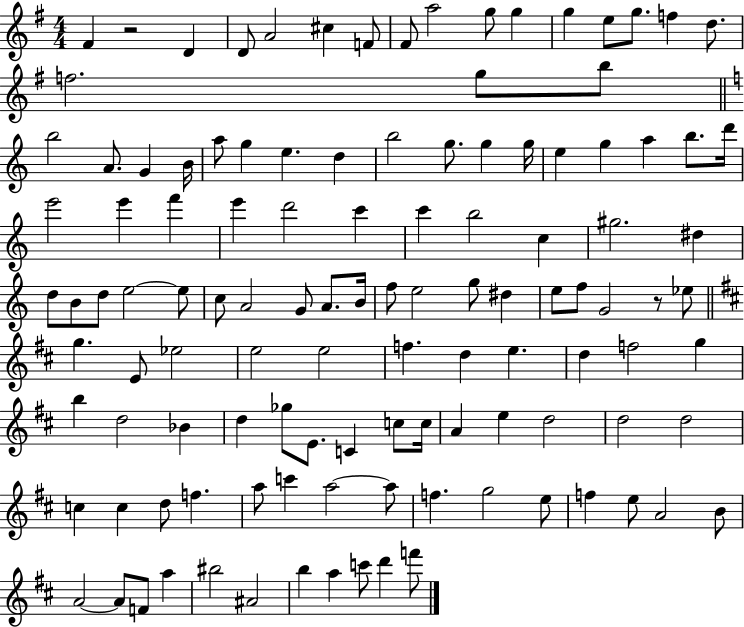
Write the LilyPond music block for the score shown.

{
  \clef treble
  \numericTimeSignature
  \time 4/4
  \key g \major
  fis'4 r2 d'4 | d'8 a'2 cis''4 f'8 | fis'8 a''2 g''8 g''4 | g''4 e''8 g''8. f''4 d''8. | \break f''2. g''8 b''8 | \bar "||" \break \key c \major b''2 a'8. g'4 b'16 | a''8 g''4 e''4. d''4 | b''2 g''8. g''4 g''16 | e''4 g''4 a''4 b''8. d'''16 | \break e'''2 e'''4 f'''4 | e'''4 d'''2 c'''4 | c'''4 b''2 c''4 | gis''2. dis''4 | \break d''8 b'8 d''8 e''2~ e''8 | c''8 a'2 g'8 a'8. b'16 | f''8 e''2 g''8 dis''4 | e''8 f''8 g'2 r8 ees''8 | \break \bar "||" \break \key d \major g''4. e'8 ees''2 | e''2 e''2 | f''4. d''4 e''4. | d''4 f''2 g''4 | \break b''4 d''2 bes'4 | d''4 ges''8 e'8. c'4 c''8 c''16 | a'4 e''4 d''2 | d''2 d''2 | \break c''4 c''4 d''8 f''4. | a''8 c'''4 a''2~ a''8 | f''4. g''2 e''8 | f''4 e''8 a'2 b'8 | \break a'2~ a'8 f'8 a''4 | bis''2 ais'2 | b''4 a''4 c'''8 d'''4 f'''8 | \bar "|."
}